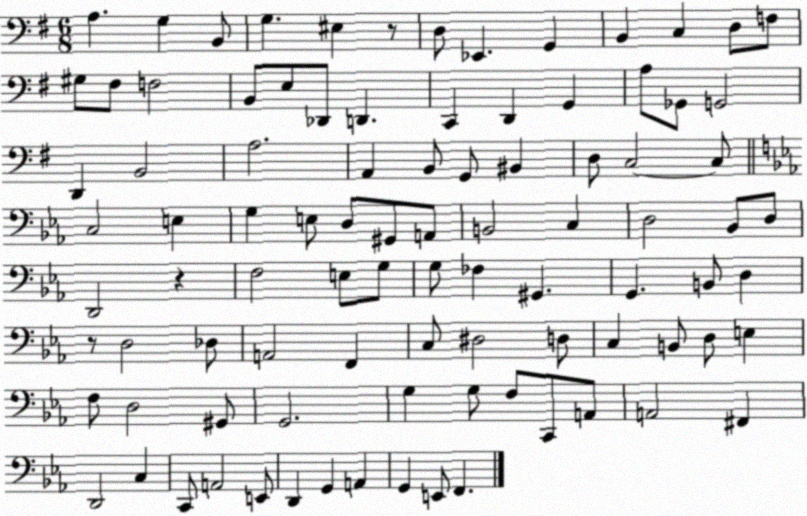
X:1
T:
M:6/8
L:1/8
K:G clef=bass
A,3 G,2 B,, | G,3 ^E,2 z | D, _E,,3 G,,2 | B,,2 C,2 D, =F, |
^G, F, =F,4 | B,, E, _D,, =D,,3 | C,,2 D,,2 G,,2 | A, _G,, =G,,4 |
D,,2 B,,4 | A,6 | A,,2 B,, G,, ^B,,2 | D, C,4- C, ||
K:Cm clef=bass
C,4 =E,2 | G,2 =E, D, ^G,, =A,, | =B,,4 C,2 | D,4 B,, D, |
D,,4 z2 | F,4 =E, G, | G, _F,2 ^G,,3 | G,,3 =B,, D,2 |
z D,4 _D, | =A,,4 F,,2 | C, ^D,4 =D, | C,2 =B,, D, =E,2 |
F, D,4 ^G,, | G,,6 | G,2 G, F, C,, =A,, | =A,,4 ^F,,2 |
D,,4 C,2 | C,, =A,,4 =E,, | D,,2 G,,2 =A,,2 | G,,2 =E,, F,,3 |]